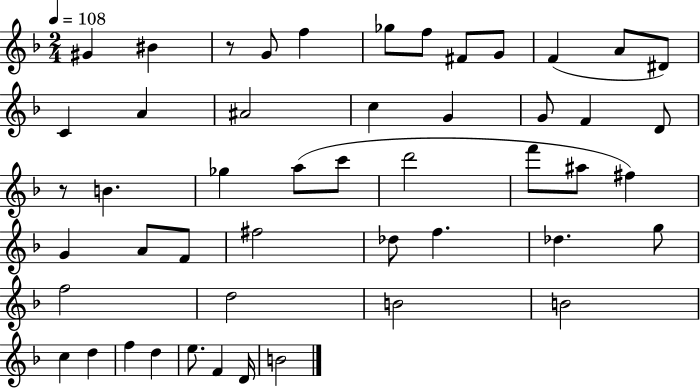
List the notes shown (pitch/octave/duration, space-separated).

G#4/q B#4/q R/e G4/e F5/q Gb5/e F5/e F#4/e G4/e F4/q A4/e D#4/e C4/q A4/q A#4/h C5/q G4/q G4/e F4/q D4/e R/e B4/q. Gb5/q A5/e C6/e D6/h F6/e A#5/e F#5/q G4/q A4/e F4/e F#5/h Db5/e F5/q. Db5/q. G5/e F5/h D5/h B4/h B4/h C5/q D5/q F5/q D5/q E5/e. F4/q D4/s B4/h